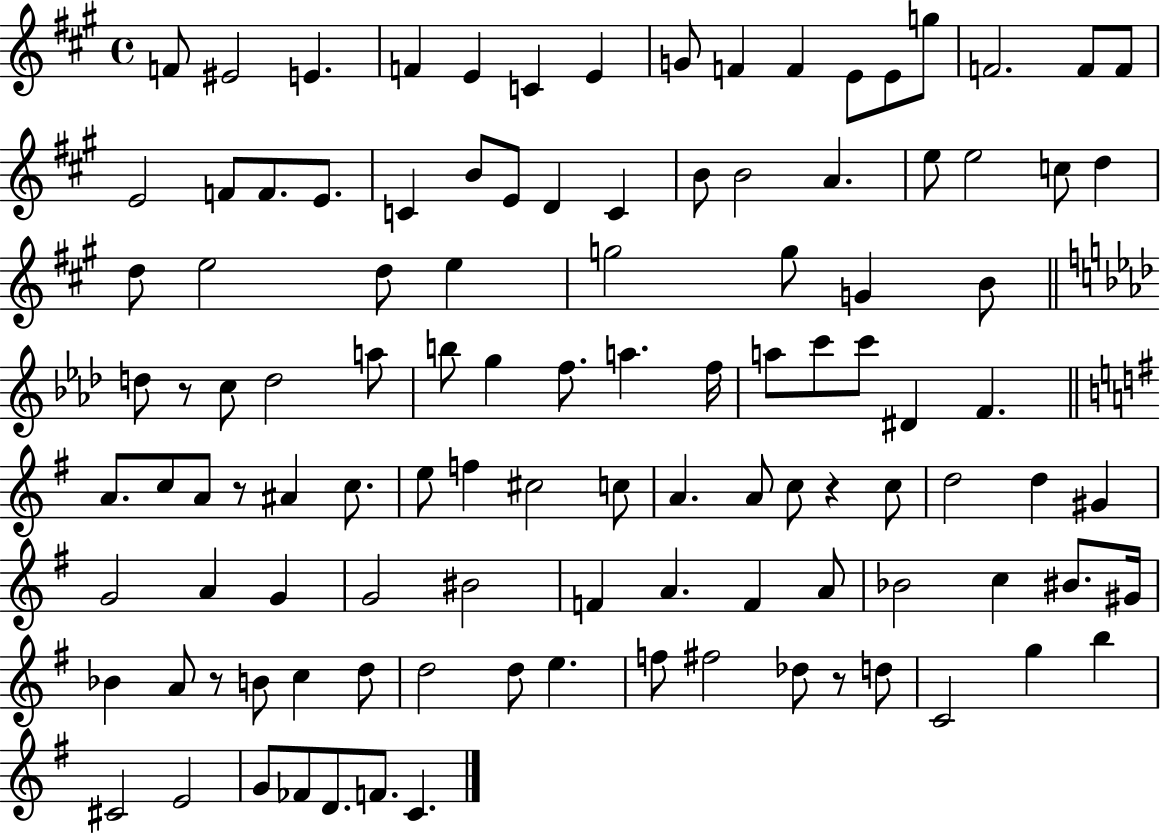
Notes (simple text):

F4/e E#4/h E4/q. F4/q E4/q C4/q E4/q G4/e F4/q F4/q E4/e E4/e G5/e F4/h. F4/e F4/e E4/h F4/e F4/e. E4/e. C4/q B4/e E4/e D4/q C4/q B4/e B4/h A4/q. E5/e E5/h C5/e D5/q D5/e E5/h D5/e E5/q G5/h G5/e G4/q B4/e D5/e R/e C5/e D5/h A5/e B5/e G5/q F5/e. A5/q. F5/s A5/e C6/e C6/e D#4/q F4/q. A4/e. C5/e A4/e R/e A#4/q C5/e. E5/e F5/q C#5/h C5/e A4/q. A4/e C5/e R/q C5/e D5/h D5/q G#4/q G4/h A4/q G4/q G4/h B#4/h F4/q A4/q. F4/q A4/e Bb4/h C5/q B#4/e. G#4/s Bb4/q A4/e R/e B4/e C5/q D5/e D5/h D5/e E5/q. F5/e F#5/h Db5/e R/e D5/e C4/h G5/q B5/q C#4/h E4/h G4/e Fb4/e D4/e. F4/e. C4/q.